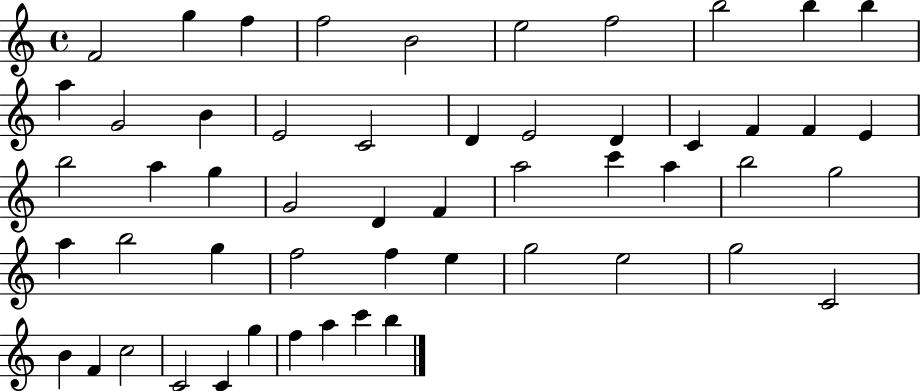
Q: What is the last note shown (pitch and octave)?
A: B5